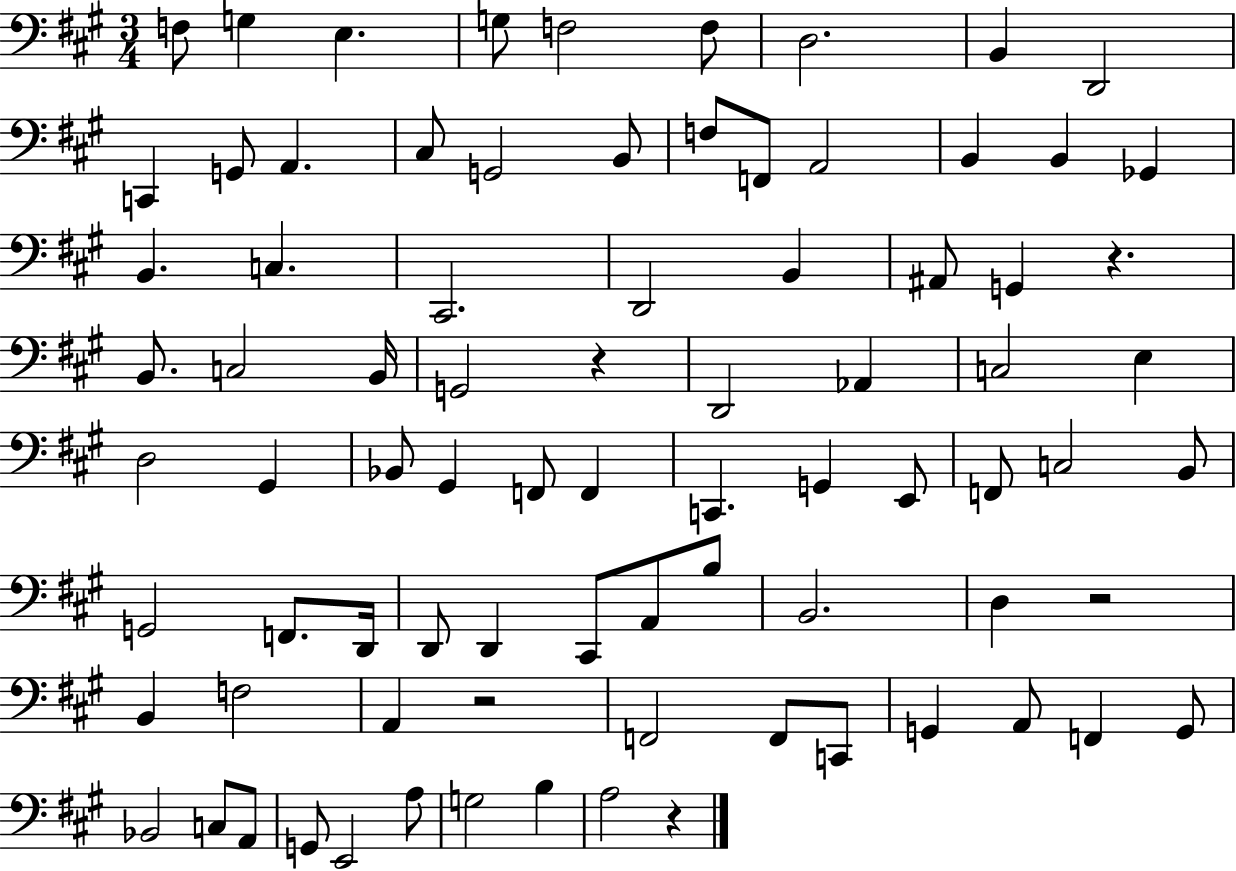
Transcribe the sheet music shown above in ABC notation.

X:1
T:
M:3/4
L:1/8
K:A clef=bass
=F, =G,2 E,3 | =G, =F,4 =F, | D,6 | B,,2 D,,4 |
=C,,2 =G,, A,,3 | C, =G,,4 B,, | =F, =F,, A,,4 | B,,2 B,,2 _G,,2 |
B,,3 =C,3 | C,,6 | D,,4 B,,2 | ^A,, =G,,2 z3 |
B,,3/2 =C,4 B,,/2 | =G,,4 z2 | D,,4 _A,,2 | =C,4 E,2 |
D,4 G,,2 | _B,, G,,2 =F,, =F,,2 | =C,,3 =G,,2 E,, | =F,, =C,4 B,, |
=G,,4 =F,,3/2 D,,/2 | D,, D,,2 C,, A,, B, | B,,6 | D,2 z4 |
B,,2 =F,4 | A,,2 z4 | =F,,4 =F,, =C,, | =G,,2 A,, =F,,2 =G,, |
_B,,4 =C, A,, | =G,, E,,4 A, | =G,4 B,2 | A,4 z2 |]